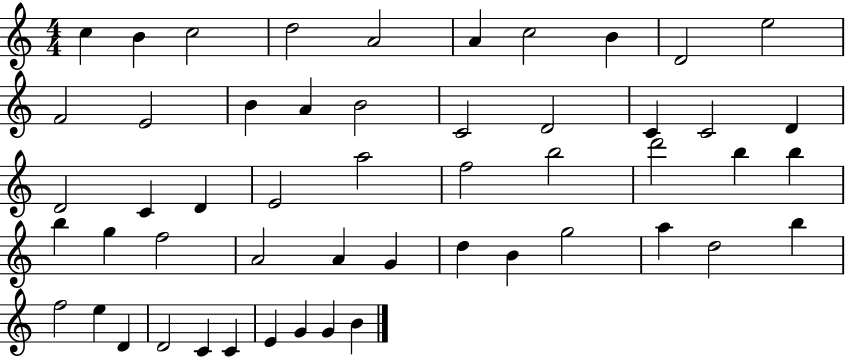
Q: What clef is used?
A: treble